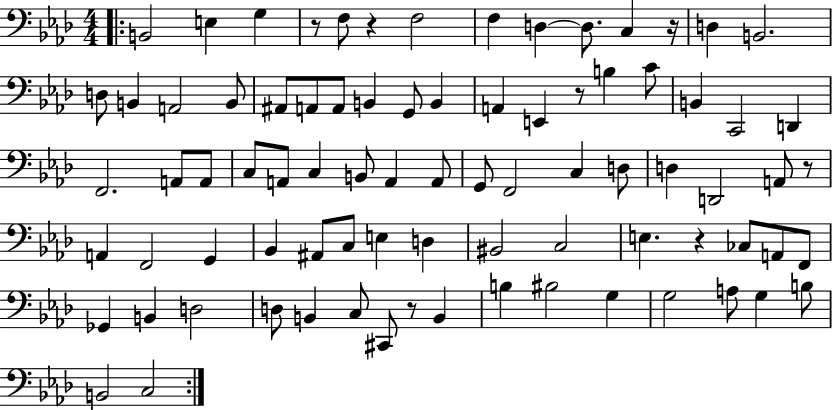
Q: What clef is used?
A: bass